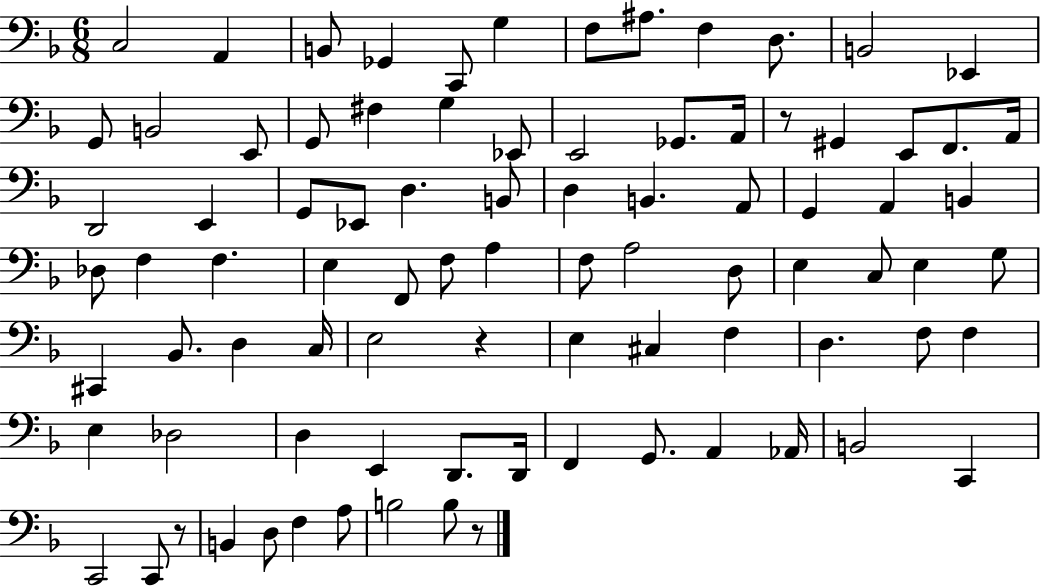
X:1
T:
M:6/8
L:1/8
K:F clef=bass
C,4 A,,2 | =B,, _G,,2 C,, =G,2 | F, ^A,3/2 F,2 D,3/2 | =B,,4 _E,,2 |
G,, =B,,4 E,, | G,, ^F,2 G,2 _E,, | E,,4 _G,,3/2 A,,/2 | z ^G,,2 E,, F,,3/2 A,,/2 |
D,,4 E,,2 | G,, _E,, D,3 =B,, | D,2 =B,,3 A,, | G,,2 A,,2 =B,,2 |
_D, F,2 F,3 | E,2 F,, F, A,2 | F, A,4 D, | E,2 C, E,2 G, |
^C,,2 B,,3/2 D,2 =C,/2 | E,4 z2 | E,2 ^C,2 F,2 | D,3 F, F,2 |
E,2 _D,4 | D,2 E,,2 D,,3/2 D,,/2 | F,,2 G,,3/2 A,,2 _A,,/2 | =B,,4 C,,2 |
C,,4 C,, z | =B,,2 D, F,2 A, | =B,4 =B, z |]